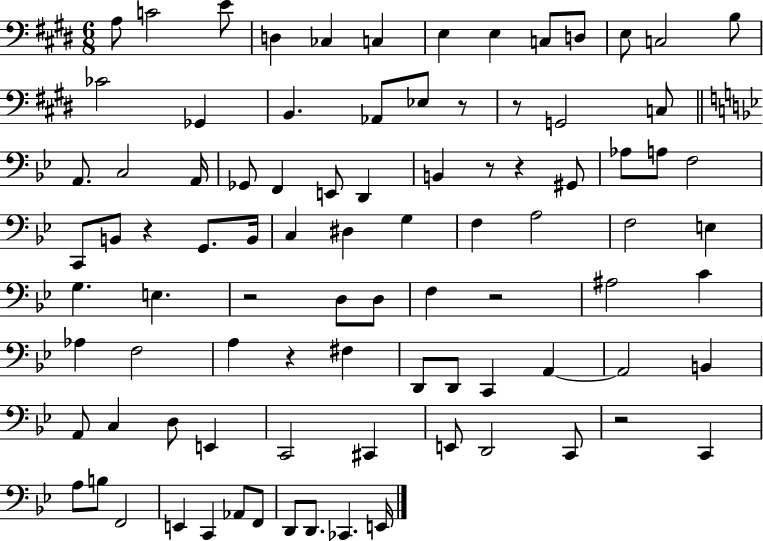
{
  \clef bass
  \numericTimeSignature
  \time 6/8
  \key e \major
  a8 c'2 e'8 | d4 ces4 c4 | e4 e4 c8 d8 | e8 c2 b8 | \break ces'2 ges,4 | b,4. aes,8 ees8 r8 | r8 g,2 c8 | \bar "||" \break \key g \minor a,8. c2 a,16 | ges,8 f,4 e,8 d,4 | b,4 r8 r4 gis,8 | aes8 a8 f2 | \break c,8 b,8 r4 g,8. b,16 | c4 dis4 g4 | f4 a2 | f2 e4 | \break g4. e4. | r2 d8 d8 | f4 r2 | ais2 c'4 | \break aes4 f2 | a4 r4 fis4 | d,8 d,8 c,4 a,4~ | a,2 b,4 | \break a,8 c4 d8 e,4 | c,2 cis,4 | e,8 d,2 c,8 | r2 c,4 | \break a8 b8 f,2 | e,4 c,4 aes,8 f,8 | d,8 d,8. ces,4. e,16 | \bar "|."
}